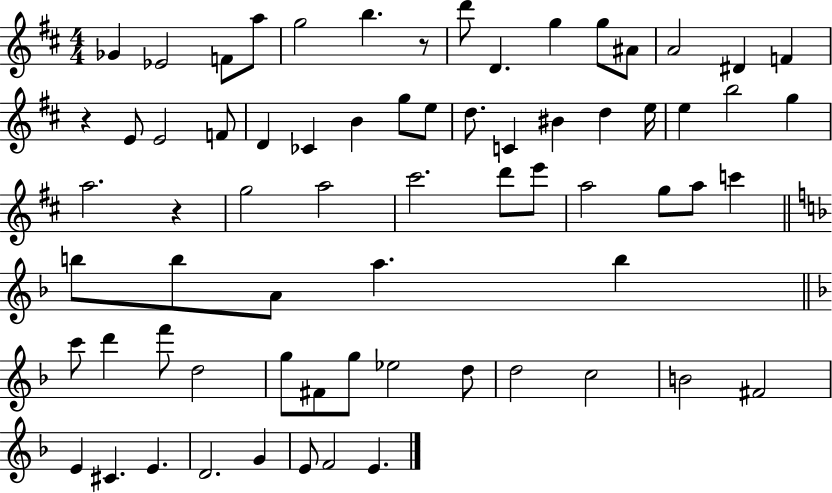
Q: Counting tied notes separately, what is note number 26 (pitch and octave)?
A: D5